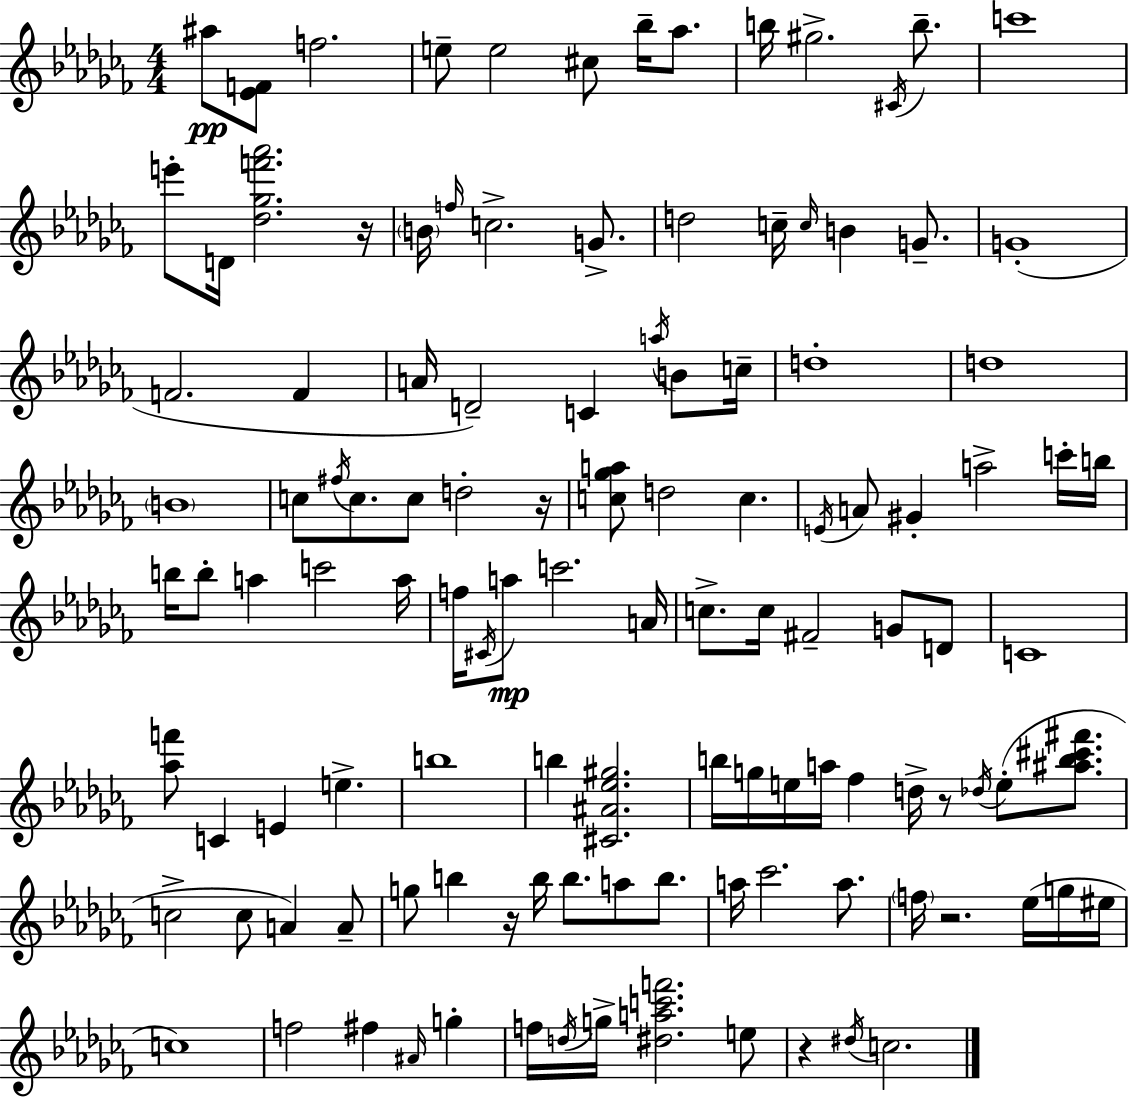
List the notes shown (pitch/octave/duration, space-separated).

A#5/e [Eb4,F4]/e F5/h. E5/e E5/h C#5/e Bb5/s Ab5/e. B5/s G#5/h. {C#4/s} B5/e. C6/w E6/e D4/s [Db5,Gb5,F6,Ab6]/h. R/s B4/s {F5/s} C5/h. G4/e. D5/h C5/s {C5/s} B4/q G4/e. G4/w F4/h. F4/q A4/s D4/h C4/q {A5/s} B4/e C5/s D5/w D5/w B4/w C5/e {F#5/s} C5/e. C5/e D5/h R/s [C5,Gb5,A5]/e D5/h C5/q. {E4/s} A4/e G#4/q A5/h C6/s B5/s B5/s B5/e A5/q C6/h A5/s F5/s {C#4/s} A5/e C6/h. A4/s C5/e. C5/s F#4/h G4/e D4/e C4/w [Ab5,F6]/e C4/q E4/q E5/q. B5/w B5/q [C#4,A#4,Eb5,G#5]/h. B5/s G5/s E5/s A5/s Fb5/q D5/s R/e {Db5/s} E5/e [A#5,B5,C#6,F#6]/e. C5/h C5/e A4/q A4/e G5/e B5/q R/s B5/s B5/e. A5/e B5/e. A5/s Cb6/h. A5/e. F5/s R/h. Eb5/s G5/s E#5/s C5/w F5/h F#5/q {A#4/s} G5/q F5/s {D5/s} G5/s [D#5,A5,C6,F6]/h. E5/e R/q {D#5/s} C5/h.